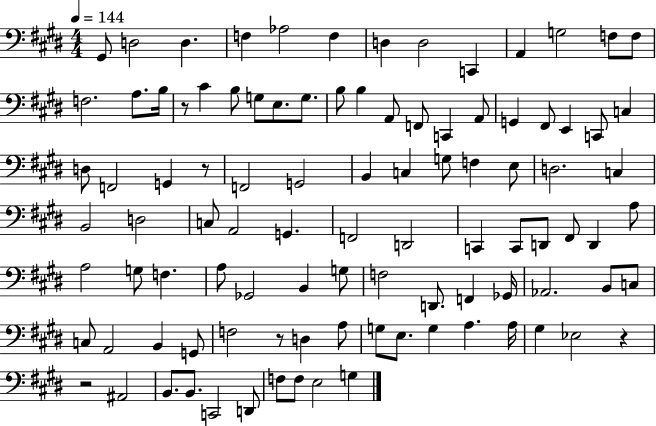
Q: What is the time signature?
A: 4/4